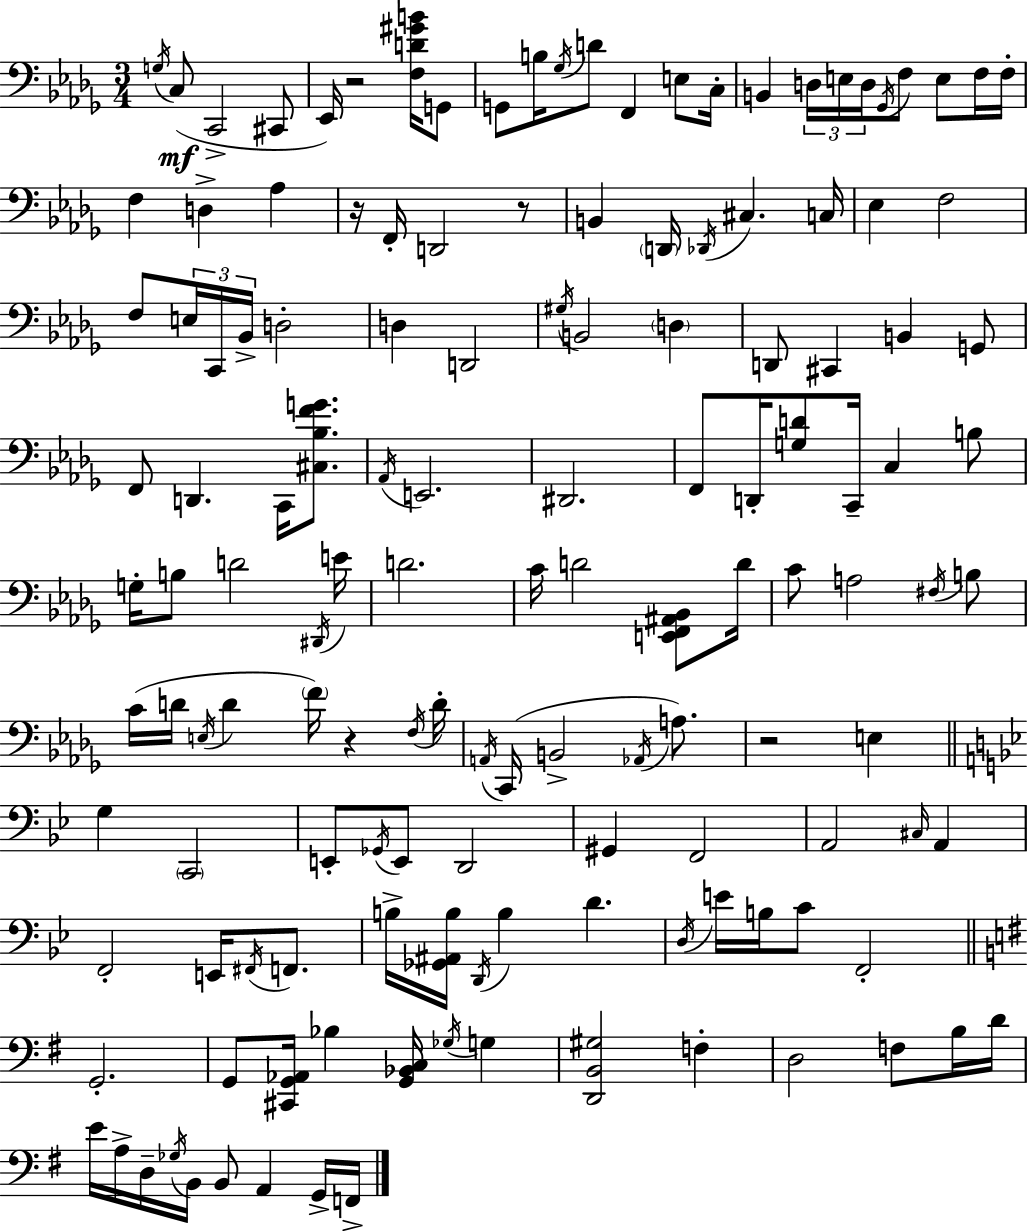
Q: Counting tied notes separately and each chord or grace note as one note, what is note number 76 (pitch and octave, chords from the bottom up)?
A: B3